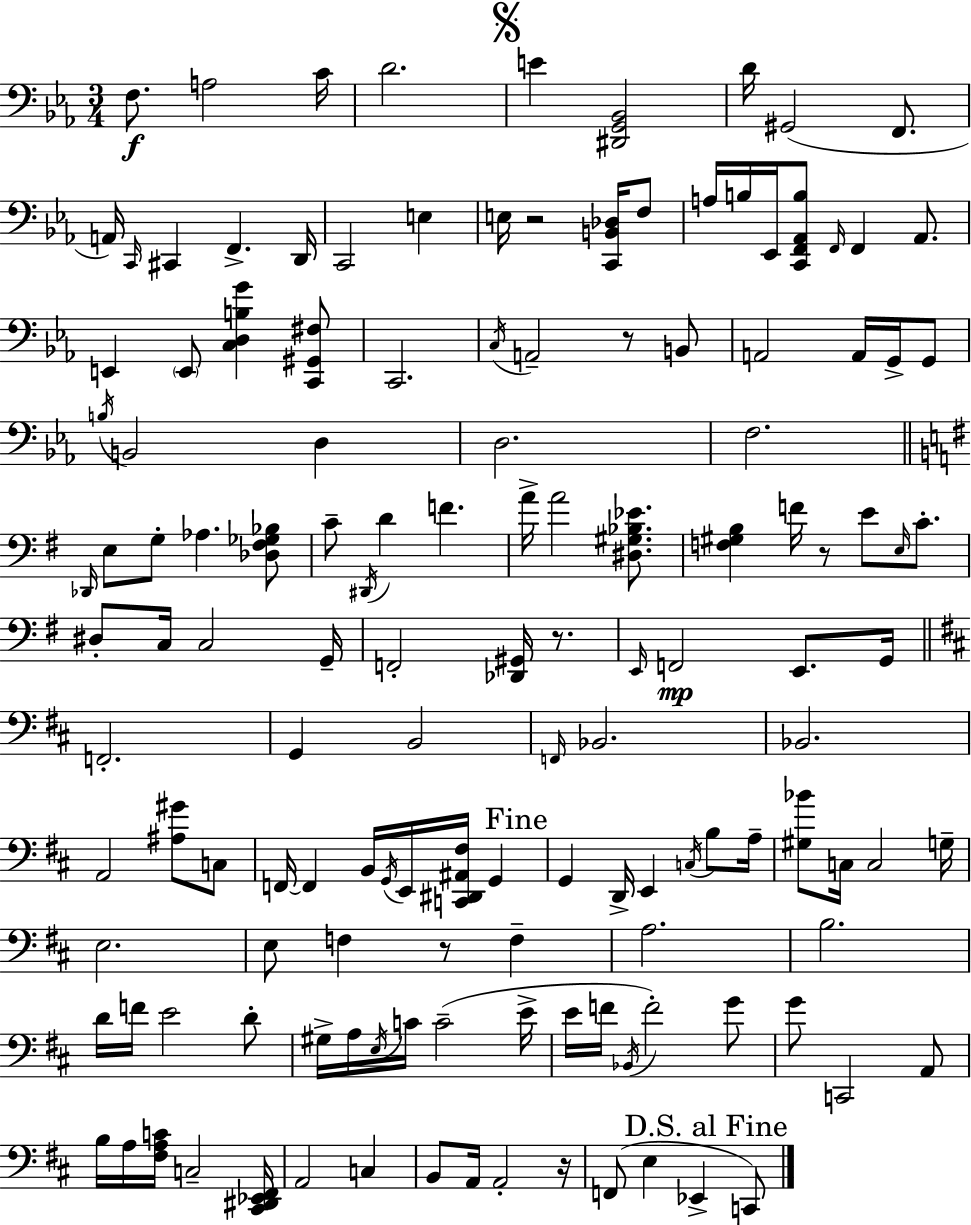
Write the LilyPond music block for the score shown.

{
  \clef bass
  \numericTimeSignature
  \time 3/4
  \key ees \major
  f8.\f a2 c'16 | d'2. | \mark \markup { \musicglyph "scripts.segno" } e'4 <dis, g, bes,>2 | d'16 gis,2( f,8. | \break a,16) \grace { c,16 } cis,4 f,4.-> d,16 | c,2 e4 | e16 r2 <c, b, des>16 f8 | a16 b16 ees,16 <c, f, aes, b>8 \grace { f,16 } f,4 aes,8. | \break e,4 \parenthesize e,8 <c d b g'>4 <c, gis, fis>8 | c,2. | \acciaccatura { c16 } a,2-- r8 b,8 | a,2 a,16 g,16-> g,8 | \break \acciaccatura { b16 } b,2 d4 | d2. | f2. | \bar "||" \break \key e \minor \grace { des,16 } e8 g8-. aes4. <des fis ges bes>8 | c'8-- \acciaccatura { dis,16 } d'4 f'4. | a'16-> a'2 <dis gis bes ees'>8. | <f gis b>4 f'16 r8 e'8 \grace { e16 } c'8.-. | \break dis8-. c16 c2 g,16-- | f,2-. <des, gis,>16 r8. | \grace { e,16 }\mp f,2 e,8. g,16 | \bar "||" \break \key d \major f,2.-. | g,4 b,2 | \grace { f,16 } bes,2. | bes,2. | \break a,2 <ais gis'>8 c8 | f,16~ f,4 b,16 \acciaccatura { g,16 } e,16 <c, dis, ais, fis>16 g,4 | \once \override Score.RehearsalMark.break-visibility = #begin-of-line-invisible \once \override Score.RehearsalMark.self-alignment-X = #RIGHT \mark "Fine" g,4 d,16-> e,4 \acciaccatura { c16 } b8 a16-- | <gis bes'>8 c16 c2 g16-- | \break e2. | e8 f4 r8 f4-- | a2. | b2. | \break d'16 f'16 e'2 d'8-. | gis16-> a16 \acciaccatura { e16 } c'16 c'2--( e'16-> | e'16 f'16 \acciaccatura { bes,16 } f'2-.) g'8 | g'8 c,2 a,8 | \break b16 a16 <fis a c'>16 c2-- <cis, dis, ees, fis,>16 | a,2 c4 | b,8 a,16 a,2-. r16 | f,8( e4 ees,4-> c,8) | \break \once \override Score.RehearsalMark.break-visibility = #begin-of-line-invisible \once \override Score.RehearsalMark.self-alignment-X = #RIGHT \mark "D.S. al Fine" \bar "|."
}